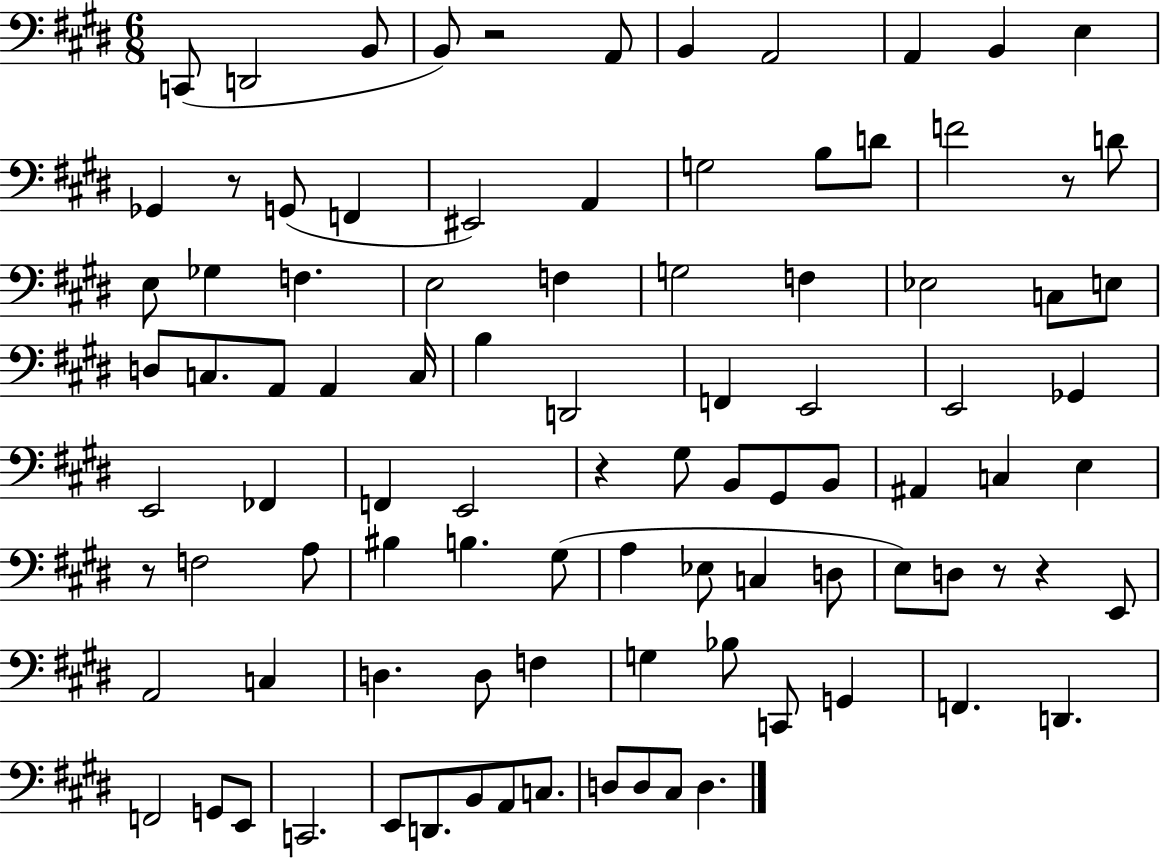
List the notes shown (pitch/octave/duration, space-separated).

C2/e D2/h B2/e B2/e R/h A2/e B2/q A2/h A2/q B2/q E3/q Gb2/q R/e G2/e F2/q E#2/h A2/q G3/h B3/e D4/e F4/h R/e D4/e E3/e Gb3/q F3/q. E3/h F3/q G3/h F3/q Eb3/h C3/e E3/e D3/e C3/e. A2/e A2/q C3/s B3/q D2/h F2/q E2/h E2/h Gb2/q E2/h Fb2/q F2/q E2/h R/q G#3/e B2/e G#2/e B2/e A#2/q C3/q E3/q R/e F3/h A3/e B#3/q B3/q. G#3/e A3/q Eb3/e C3/q D3/e E3/e D3/e R/e R/q E2/e A2/h C3/q D3/q. D3/e F3/q G3/q Bb3/e C2/e G2/q F2/q. D2/q. F2/h G2/e E2/e C2/h. E2/e D2/e. B2/e A2/e C3/e. D3/e D3/e C#3/e D3/q.